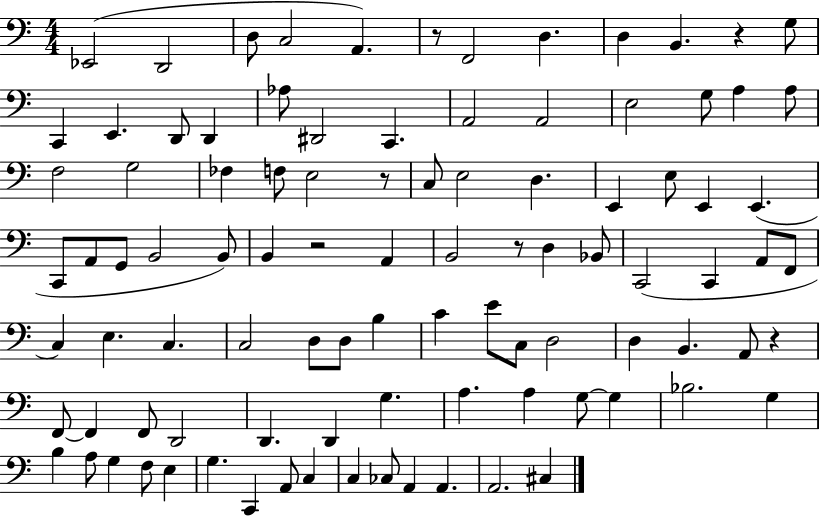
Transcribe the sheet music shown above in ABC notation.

X:1
T:
M:4/4
L:1/8
K:C clef=bass
(_E,,4 D,,4 | D, C,4 A,,3) | z F,,4 D,3 | D,2 B,,3 z2 G, |
C,,2 E,,3 D,, D,,2 | _A, ^D,,4 C,,3 | A,,4 A,,4 | E,4 G, A,2 A, |
F,4 G,4 | _F,2 =F, E,4 z | C, E,4 D,3 | E,,2 E, E,,2 (E,,3 |
C,, A,, G,, B,,4 B,,) | B,,2 z4 A,,2 | B,,4 z D,2 _B,, | (C,,4 C,,2 A,, F,, |
C,2) E,3 C,3 | C,4 D, D, B,2 | C2 E C, D,4 | D,2 B,,3 A,, z2 |
F,,- F,,2 F,, D,,4 | D,,3 D,,2 G,3 | A,3 A,2 G,- G,2 | _B,6 G,2 |
B,2 A, G,2 F, E,2 | G,3 C,,2 A,, C,2 | C,2 _C, A,,2 A,,3 | A,,6 ^C,2 |]